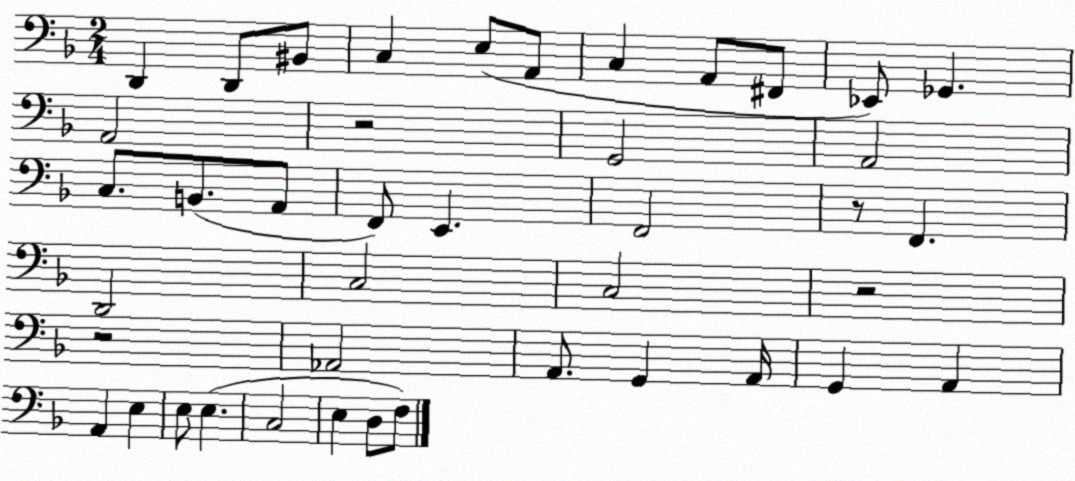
X:1
T:
M:2/4
L:1/8
K:F clef=bass
D,,2 D,, ^B,, | C,2 (E, A,, | C,2 A,, ^F,, | _E,,) _G,,3 |
A,,4 | z4 | G,,4 | A,,4 |
C,3/2 (=B,,3/2 A,, | F,,) E,,3 | F,,4 | z F,,3 |
D,,4 | C,4 | C,4 | z4 |
z4 | _A,,4 | A,,3/2 G,,2 A,,/2 | G,,2 A,,2 |
A,,2 E,2 | E, (E,3 | C,4 | E,2 D, F,) |]